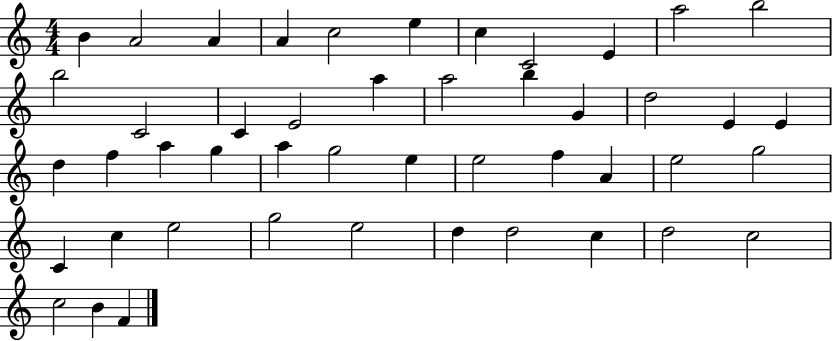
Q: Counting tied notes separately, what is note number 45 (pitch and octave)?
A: C5